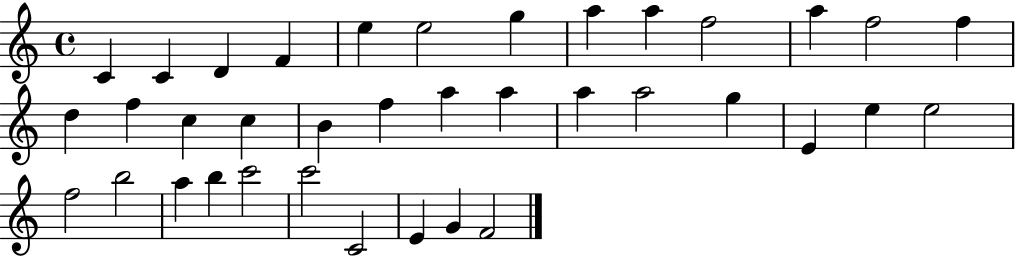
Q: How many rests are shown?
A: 0